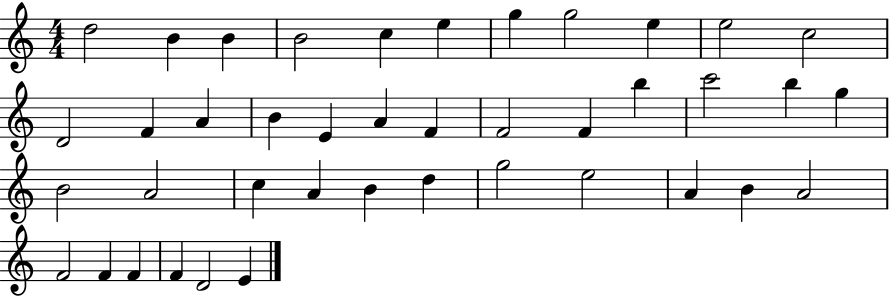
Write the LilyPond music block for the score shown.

{
  \clef treble
  \numericTimeSignature
  \time 4/4
  \key c \major
  d''2 b'4 b'4 | b'2 c''4 e''4 | g''4 g''2 e''4 | e''2 c''2 | \break d'2 f'4 a'4 | b'4 e'4 a'4 f'4 | f'2 f'4 b''4 | c'''2 b''4 g''4 | \break b'2 a'2 | c''4 a'4 b'4 d''4 | g''2 e''2 | a'4 b'4 a'2 | \break f'2 f'4 f'4 | f'4 d'2 e'4 | \bar "|."
}